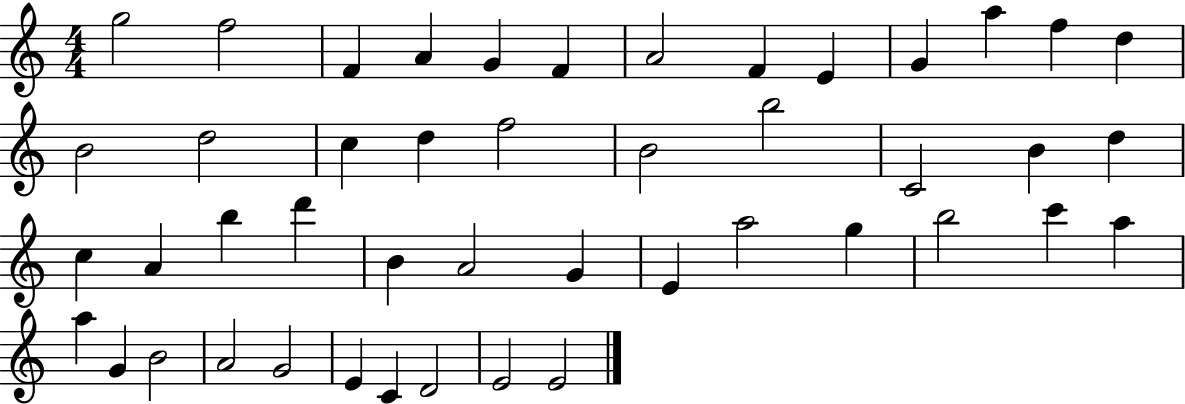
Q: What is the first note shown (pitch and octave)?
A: G5